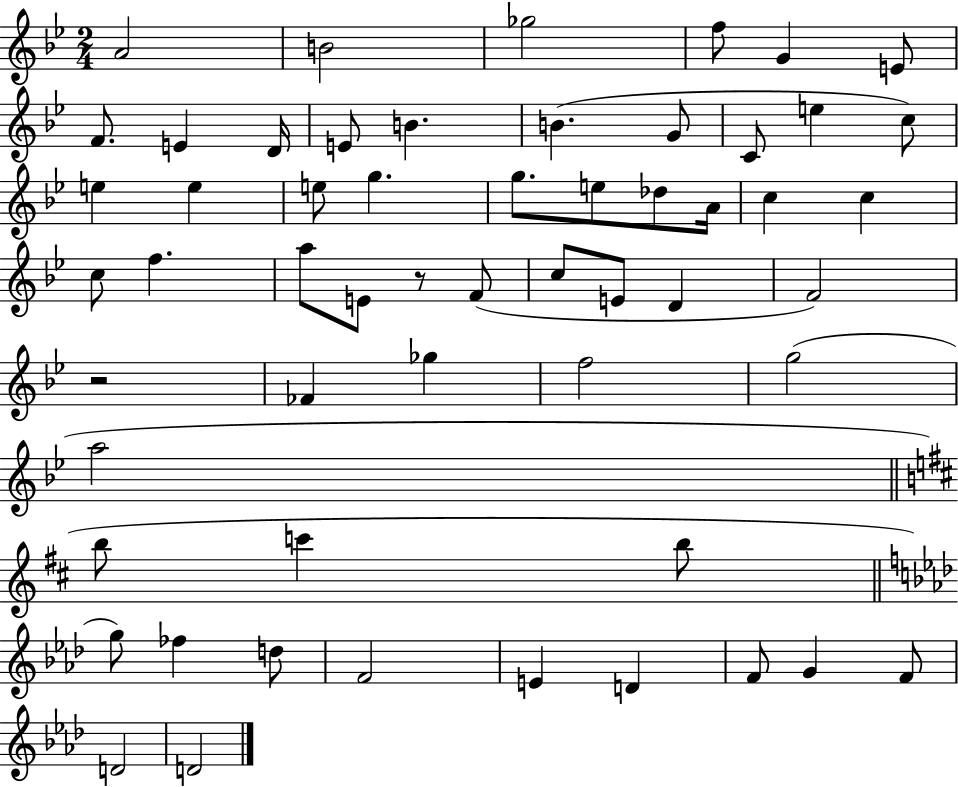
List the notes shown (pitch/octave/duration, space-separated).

A4/h B4/h Gb5/h F5/e G4/q E4/e F4/e. E4/q D4/s E4/e B4/q. B4/q. G4/e C4/e E5/q C5/e E5/q E5/q E5/e G5/q. G5/e. E5/e Db5/e A4/s C5/q C5/q C5/e F5/q. A5/e E4/e R/e F4/e C5/e E4/e D4/q F4/h R/h Fb4/q Gb5/q F5/h G5/h A5/h B5/e C6/q B5/e G5/e Fb5/q D5/e F4/h E4/q D4/q F4/e G4/q F4/e D4/h D4/h